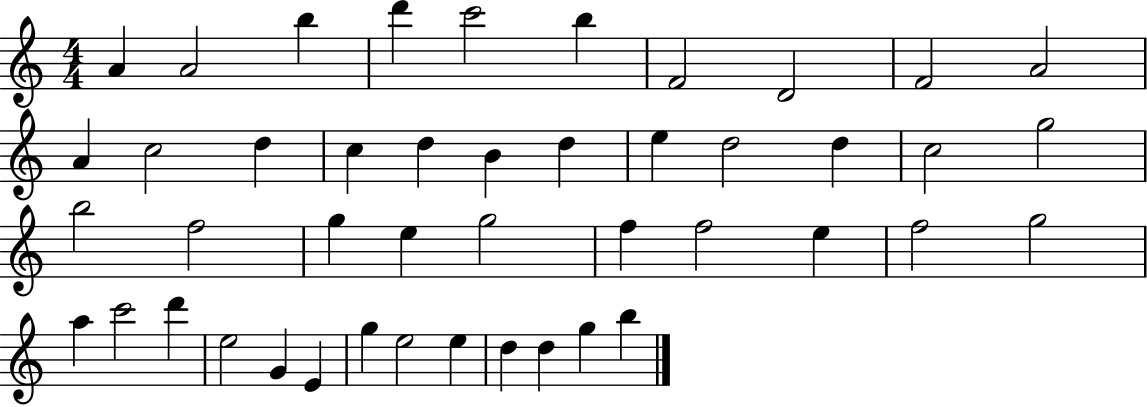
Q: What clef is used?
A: treble